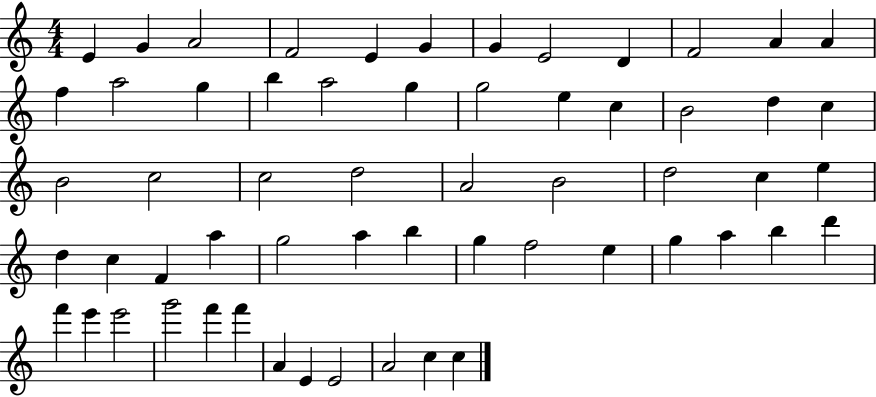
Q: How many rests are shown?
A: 0